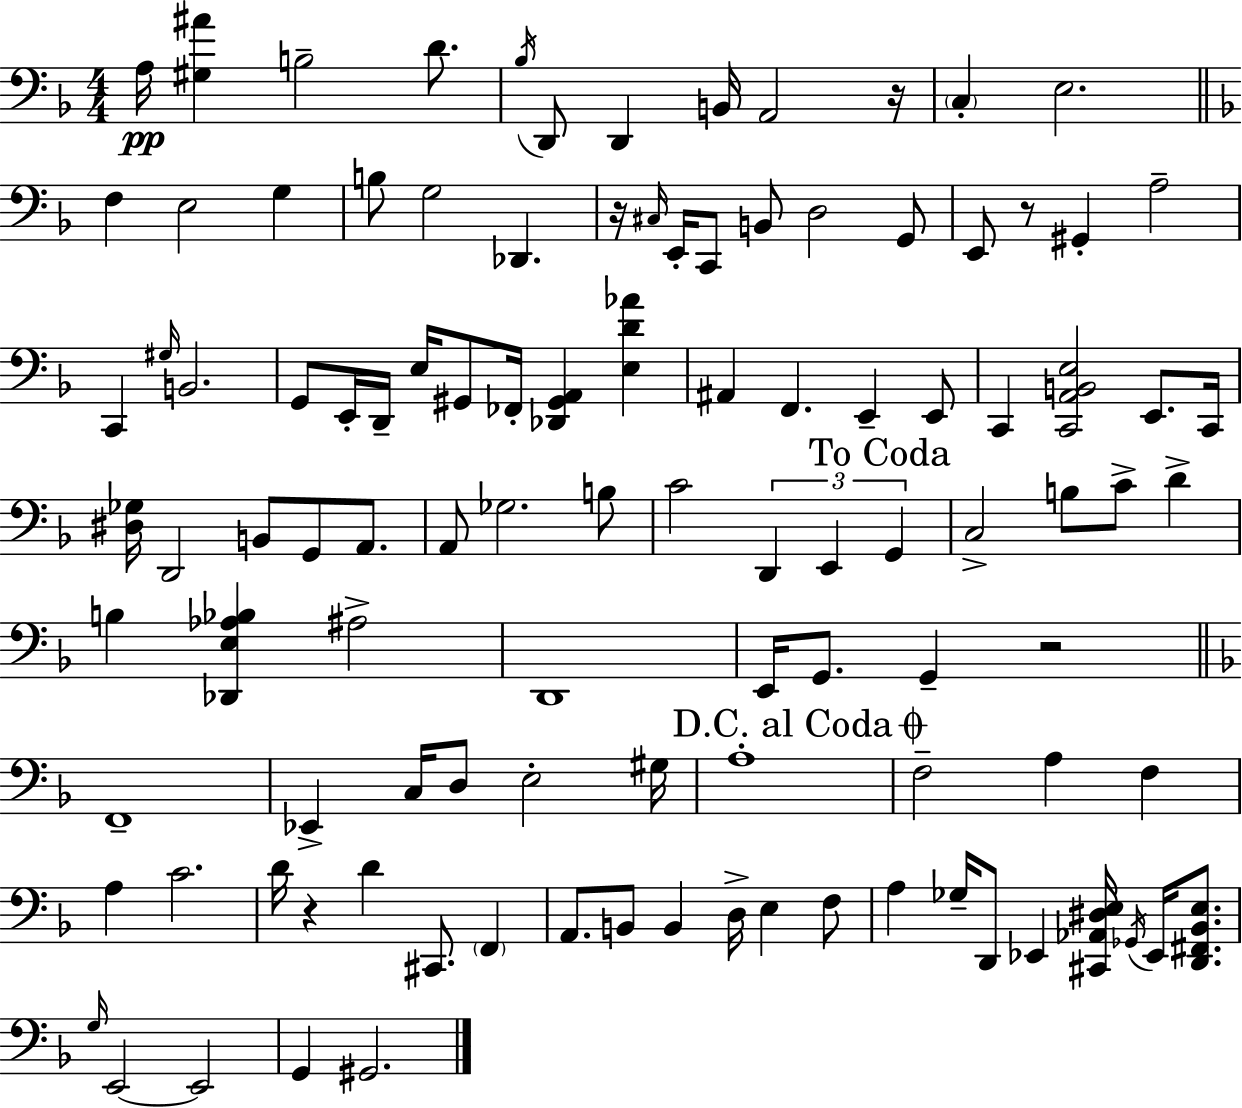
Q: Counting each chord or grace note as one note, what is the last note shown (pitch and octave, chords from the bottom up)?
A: G#2